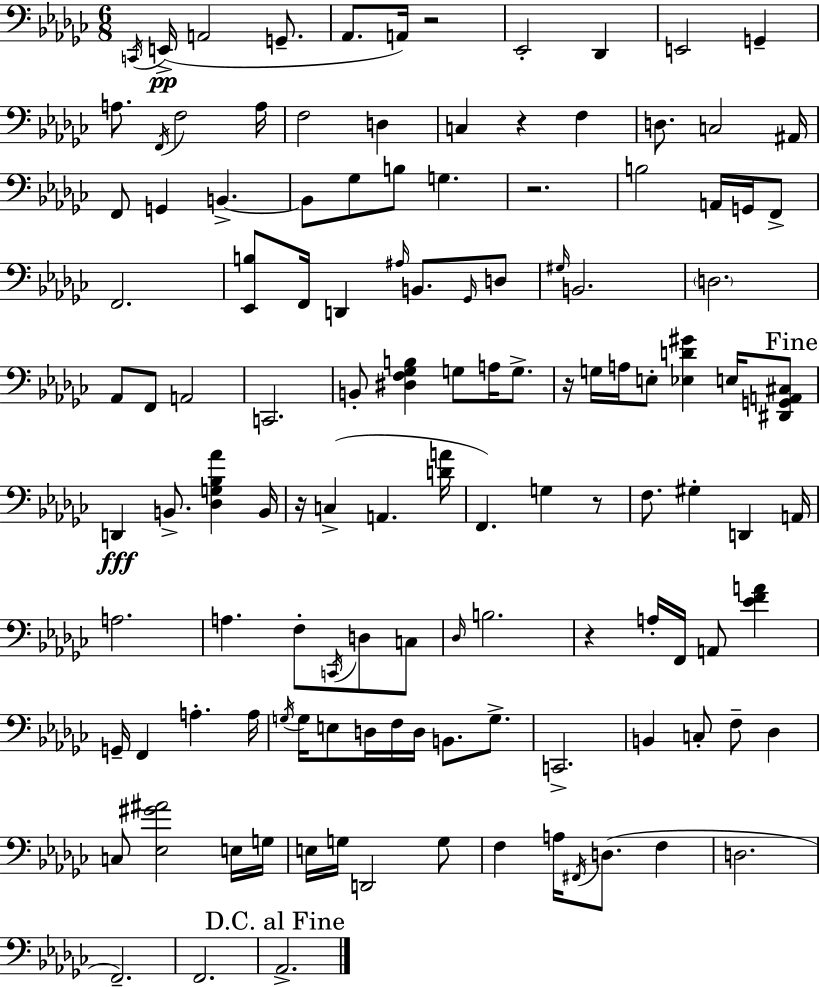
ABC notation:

X:1
T:
M:6/8
L:1/8
K:Ebm clef=bass
{/=C,,/2} (!pp!!accent!=E,,/2 =A,,4 !tenuto!=G,,3/2 | A,,3/2 =A,,/2) z4 | .E,,4 D,,2 | =E,,4 !tenuto!=G,,2 |
=A,3/2 {/F,,/2} F,4 =A,/2 | F,4 =D,2 | =C,2 z2 F,2 | =D,3/2 =C,4 ^A,,/2 |
F,, =G,,2 !accent!=B,,3- | =B,, G, =B, =G,3 | z6 | =B,4 =A,,/2 =G,,/2 !accent!F,, |
F,,6 | [E,,=B,] F,,/2 =D,,2 {^A,/2} =B,,3/2 {G,,/2} =D, | {^G,/2} =B,,6 | =D,6 |
A,, F,, =A,,4 | =C,,6 | .=B,, [^D,F,G,=B,]2 =G, =A,/2 !accent!=G,3/2 | z/2 =G,/2 =A,/2 .=E, [_E,=D^G]2 =E,/2 [^D,,=G,,=A,,^C,] "^Fine"|
!fff!=D,,2 !accent!=B,,3/2 [_D,=G,_B,A]2 =B,,/2 | z/2 (!accent!=C,2 =A,,3 [=D=A]/2 | F,,3) =G,2 z | F,3/2 .^G,2 =D,,2 =A,,/2 |
=A,6 | =A,3 .F, {/=C,,/2} =D, =C, | {D,/2} =B,6 | z2 .=A,/2 F,,/2 =A,, [EF=A]2 |
!tenuto!=G,,/2 F,,2 .=A,3 =A,/2 | {/=G,/2} =G,/2 =E, =D,/2 F,/2 =D,/2 =B,,3/2 !accent!=G,3/2 | !accent!=C,,6 | =B,,2 .=C, !tenuto!F, D,2 |
=C, [E,^G^A]4 =E,/2 =G,/2 | =E,/2 =G,/2 =D,,4 =G, | F,2 =A,/2 {/^F,,/2} (=D,3/2 =F,2 | =D,6 |
!tenuto!F,,6) | F,,6 | !accent!A,,6 "^D.C. al Fine"|]